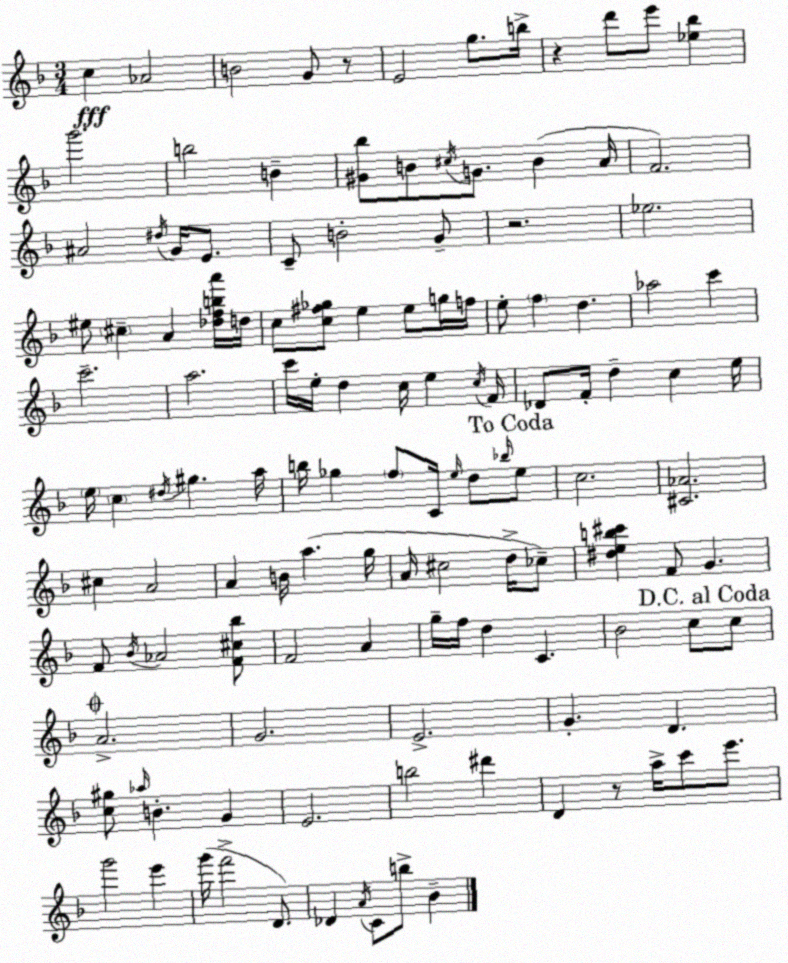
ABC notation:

X:1
T:
M:3/4
L:1/8
K:Dm
!fff!c2 _A4 | =B4 G z | E4 g3/2 !accent!=b/2 | z2 d' e' [_eb]2 |
g'6 | =b4 !tenuto!=B2 | [^Gb] =B {/^c/2} =G3/2 (=B2 A/2 | F6) |
^A4 {/^d/2} G/2 E3/2 | !tenuto!C .=B4 !tenuto!G | z6 | _e6 |
^e !tenuto!^c2 A2 [_df=ba']/2 =d/2 | c [c^f_g] e2 e =g/2 =f/2 | .e f2 d3 | _a4 c'2 |
!tenuto!c'6 | a6 | c'/2 .e/2 d2 c/2 e2 {/c/2} F/2 | _D .F/2 !tenuto!=d2 c2 e/2 |
e/2 c2 {/^d/2} ^g3 a/2 | =b/2 _g2 f C/2 {e/2} d {_b/2} e "^To Coda"| c6 | [^C_A]6 |
^c2 A4 | A2 =B/2 (a3 g/2 | A/2 ^c4 !accent!d/2 !tenuto!_c) | [^de=b^c']2 F G3 |
F {/B/2} _A4 [F^cb] | F4 A2 | !tenuto!g/2 f/2 d2 C3 | B4 c c "^D.C. al Coda"|
!coda!!accent!A6 | G6 | !accent!E6 | .G3 D3 |
[c^g] {_a/2} .=B3 =G2 | E6 | =b4 ^d'2 | D2 z !accent!a/2 c' e'3/2 |
g'4 e'2 | (g'/2 !accent!f'4 D3/2) | _D2 {/A/2} C !accent!=b !tenuto!_B2 |]